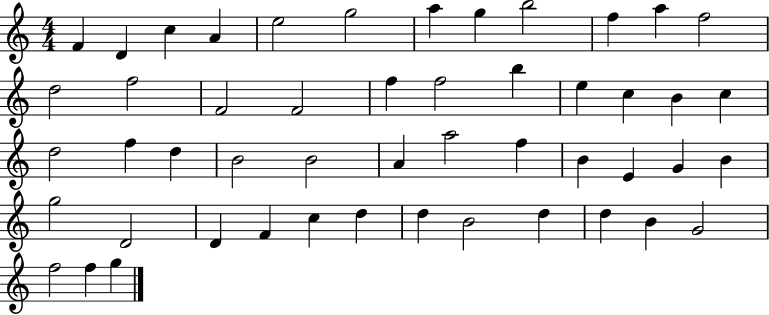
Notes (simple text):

F4/q D4/q C5/q A4/q E5/h G5/h A5/q G5/q B5/h F5/q A5/q F5/h D5/h F5/h F4/h F4/h F5/q F5/h B5/q E5/q C5/q B4/q C5/q D5/h F5/q D5/q B4/h B4/h A4/q A5/h F5/q B4/q E4/q G4/q B4/q G5/h D4/h D4/q F4/q C5/q D5/q D5/q B4/h D5/q D5/q B4/q G4/h F5/h F5/q G5/q